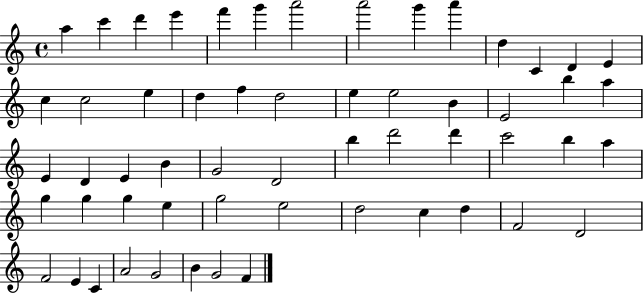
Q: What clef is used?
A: treble